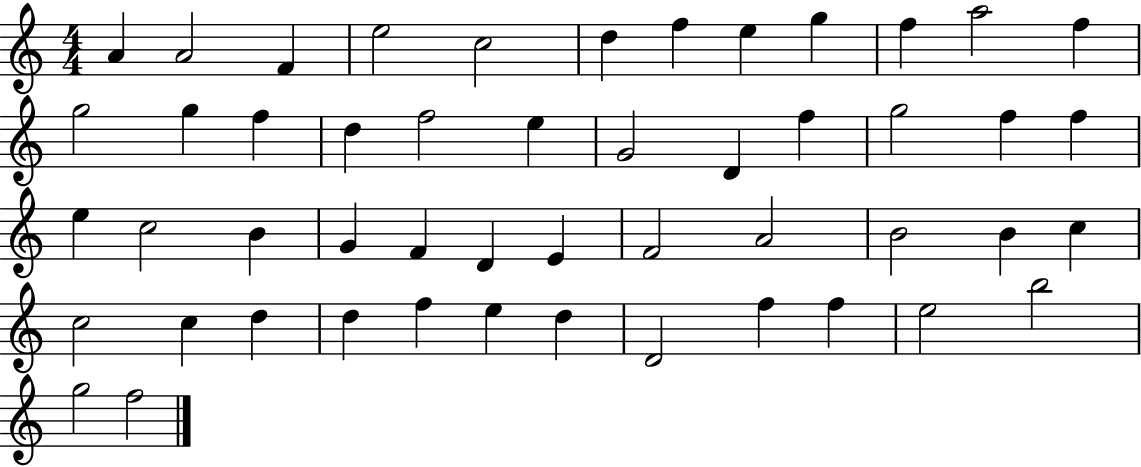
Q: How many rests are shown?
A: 0